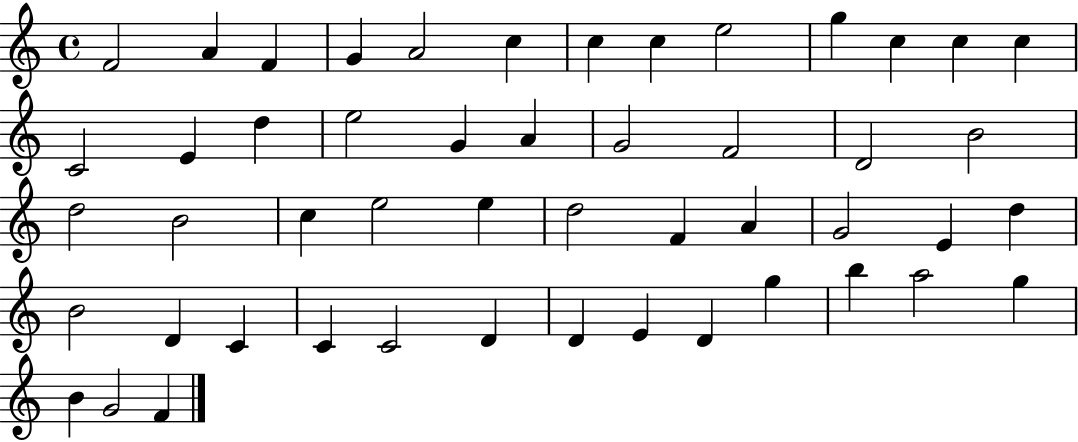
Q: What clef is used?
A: treble